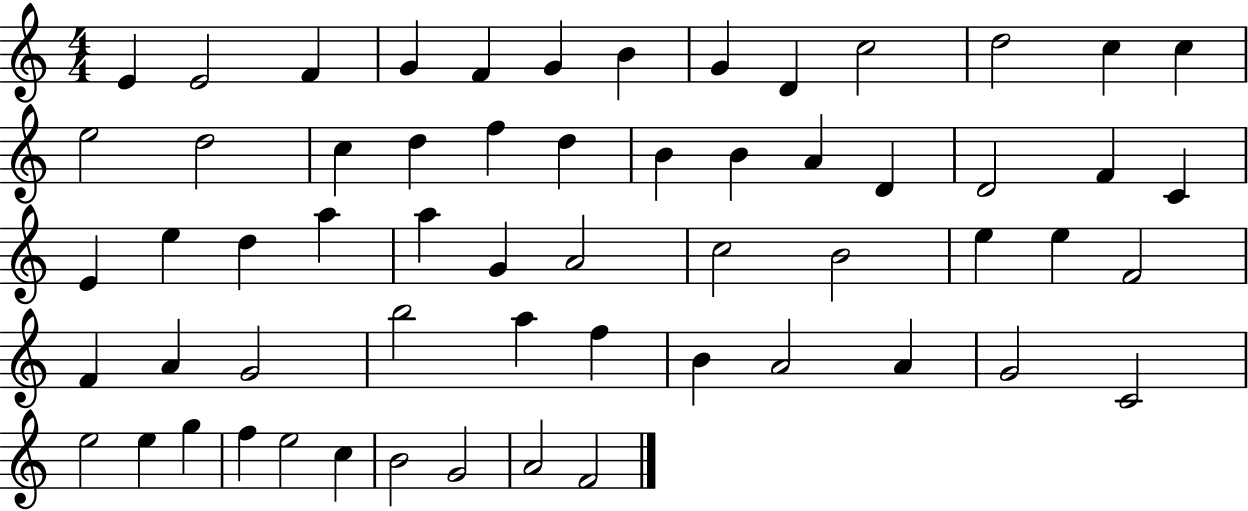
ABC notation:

X:1
T:
M:4/4
L:1/8
K:C
E2 E4 F2 | G2 F2 G2 B2 | G2 D2 c4 | d4 c2 c2 |
e4 d4 | c2 d2 f2 d2 | B2 B2 A2 D2 | D4 F2 C2 |
E2 e2 d2 a2 | a2 G2 A4 | c4 B4 | e2 e2 F4 |
F2 A2 G4 | b4 a2 f2 | B2 A4 A2 | G4 C4 |
e4 e2 g2 | f2 e4 c2 | B4 G4 | A4 F4 |]